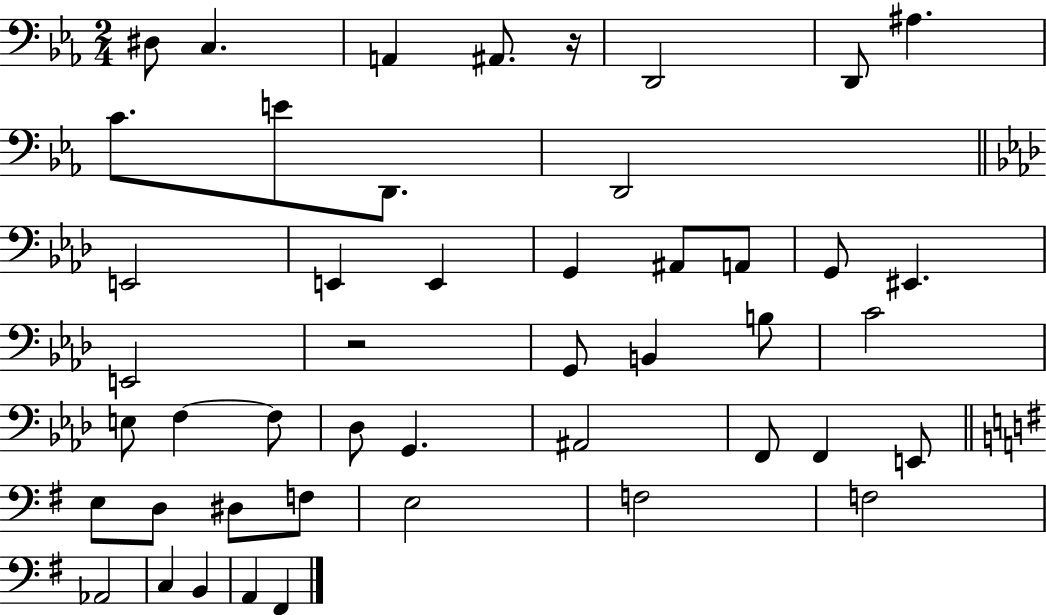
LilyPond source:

{
  \clef bass
  \numericTimeSignature
  \time 2/4
  \key ees \major
  dis8 c4. | a,4 ais,8. r16 | d,2 | d,8 ais4. | \break c'8. e'8 d,8. | d,2 | \bar "||" \break \key aes \major e,2 | e,4 e,4 | g,4 ais,8 a,8 | g,8 eis,4. | \break e,2 | r2 | g,8 b,4 b8 | c'2 | \break e8 f4~ f8 | des8 g,4. | ais,2 | f,8 f,4 e,8 | \break \bar "||" \break \key g \major e8 d8 dis8 f8 | e2 | f2 | f2 | \break aes,2 | c4 b,4 | a,4 fis,4 | \bar "|."
}